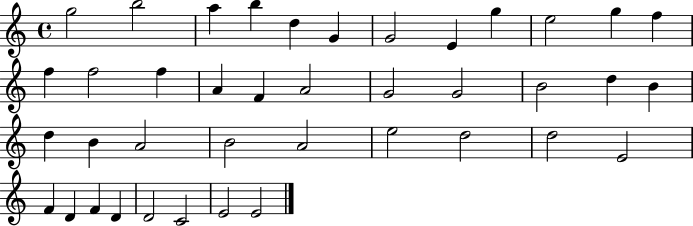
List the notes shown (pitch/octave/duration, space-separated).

G5/h B5/h A5/q B5/q D5/q G4/q G4/h E4/q G5/q E5/h G5/q F5/q F5/q F5/h F5/q A4/q F4/q A4/h G4/h G4/h B4/h D5/q B4/q D5/q B4/q A4/h B4/h A4/h E5/h D5/h D5/h E4/h F4/q D4/q F4/q D4/q D4/h C4/h E4/h E4/h